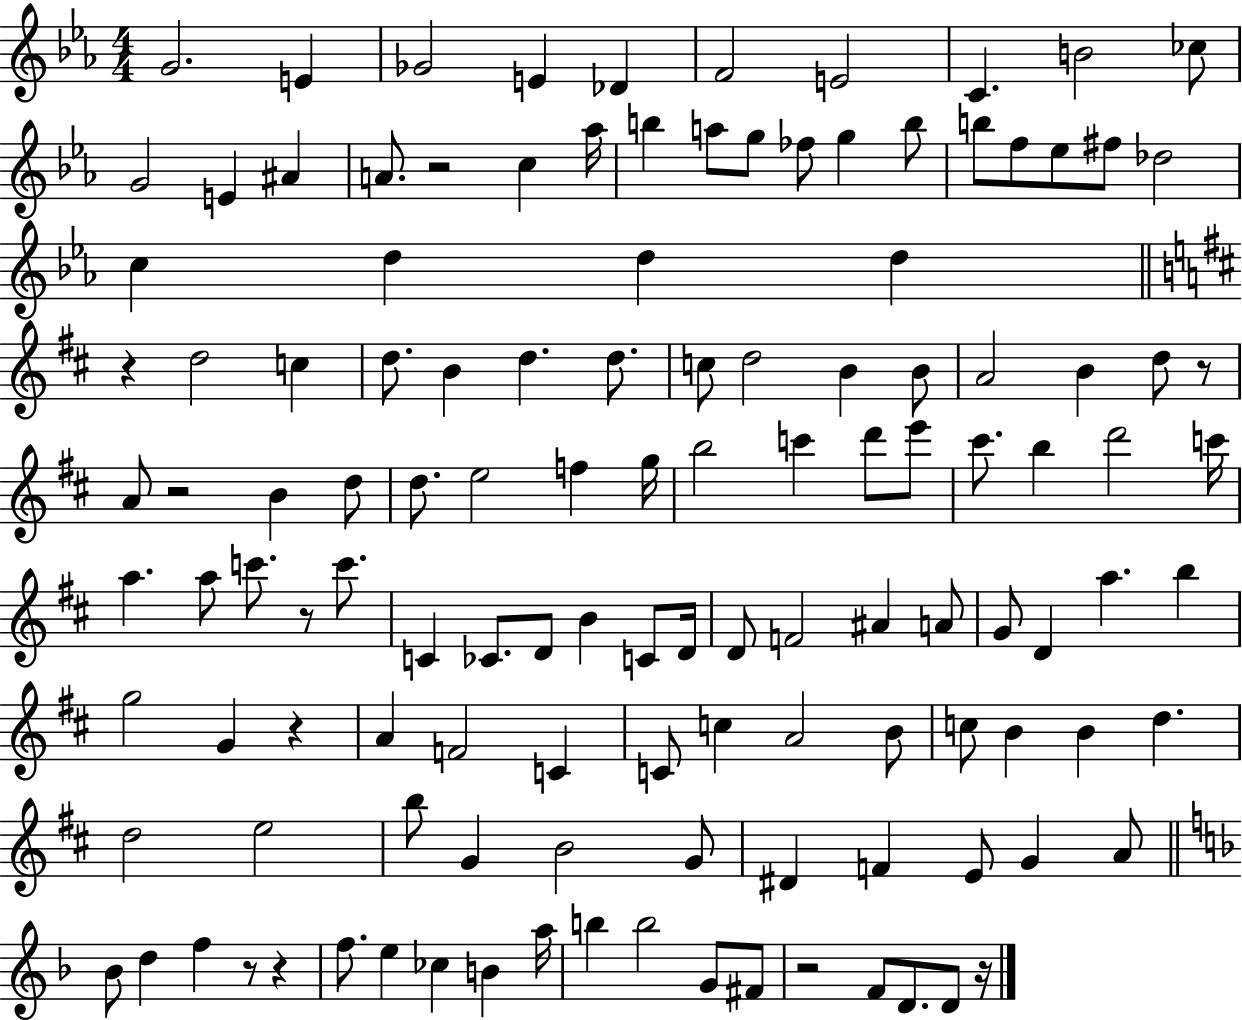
X:1
T:
M:4/4
L:1/8
K:Eb
G6 =E2 | _G4 =E2 _D2 | F4 =E4 | C3 =B4 _c |
G4 =E2 ^A2 | =A3/2 z4 c2 _a/2 | =b2 =a g _f g2 =b | =b f e ^f _d4 |
c2 d2 d2 d2 ||
K:Bm
z2 d4 =c2 | d3/2 B2 d3 d3/2 | =c d4 B2 B | A4 B2 d z |
A z4 B2 d | d3/2 e4 =f2 g/2 | b4 =c'2 d' e' | c'3/2 b2 d'4 =c'/2 |
a3 a =c'3/2 z =c'3/2 | =C2 _C3/2 D B2 =C D/2 | D =F4 ^A2 =A | G D2 a3 b2 |
g4 G2 z2 | A2 =F4 =C2 | =C =c2 A4 B | =c B2 B2 d3 |
d4 e4 | b G2 B4 G | ^D2 =F2 E G2 A ||
K:Dm
B d2 f2 z z2 | f3/2 e2 _c2 =B2 a/2 | =b2 =b4 G ^F | z4 F D3/2 D z/2 |]